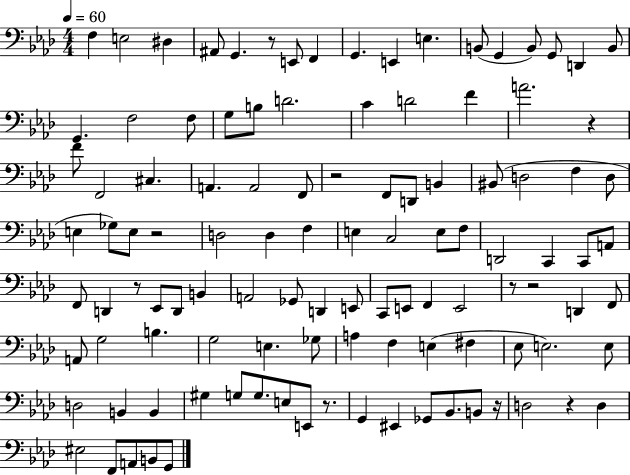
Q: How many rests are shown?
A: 10